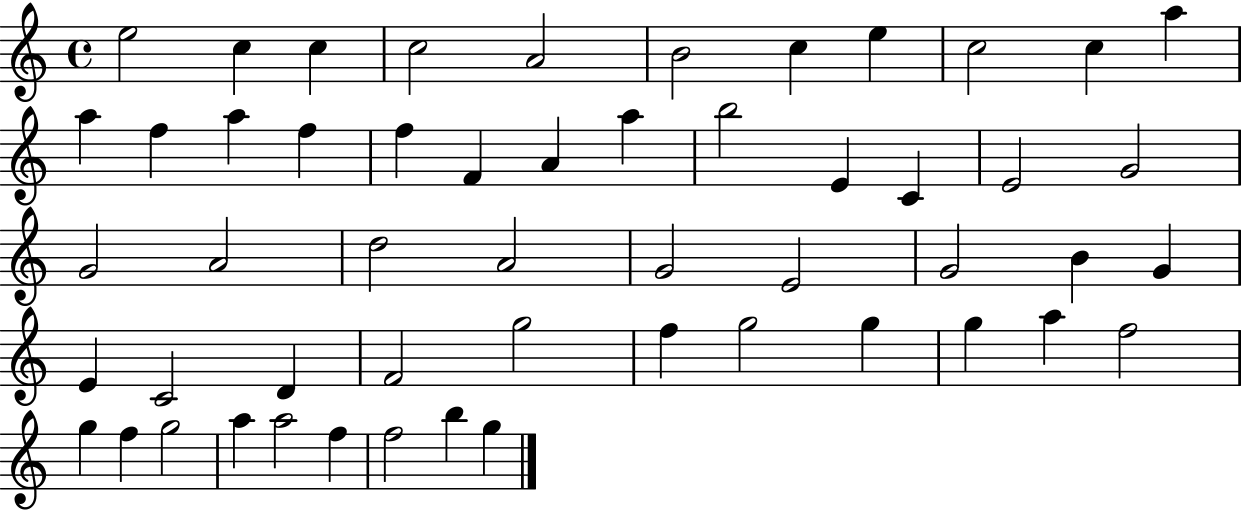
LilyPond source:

{
  \clef treble
  \time 4/4
  \defaultTimeSignature
  \key c \major
  e''2 c''4 c''4 | c''2 a'2 | b'2 c''4 e''4 | c''2 c''4 a''4 | \break a''4 f''4 a''4 f''4 | f''4 f'4 a'4 a''4 | b''2 e'4 c'4 | e'2 g'2 | \break g'2 a'2 | d''2 a'2 | g'2 e'2 | g'2 b'4 g'4 | \break e'4 c'2 d'4 | f'2 g''2 | f''4 g''2 g''4 | g''4 a''4 f''2 | \break g''4 f''4 g''2 | a''4 a''2 f''4 | f''2 b''4 g''4 | \bar "|."
}